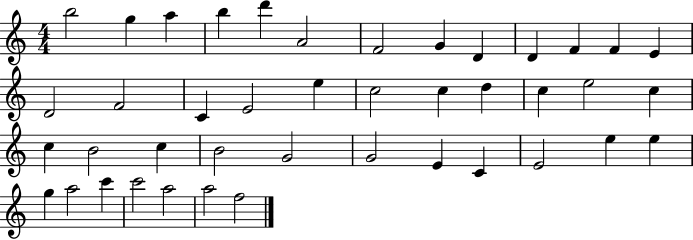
X:1
T:
M:4/4
L:1/8
K:C
b4 g2 a2 | b2 d'2 A4 | F4 G2 D2 | D2 F2 F2 E2 |
D4 F4 | C2 E4 e2 | c4 c2 d2 | c2 e4 c2 |
c2 B4 c2 | B4 G4 | G4 E2 C2 | E4 e2 e2 |
g2 a4 c'2 | c'4 a4 | a4 f4 |]